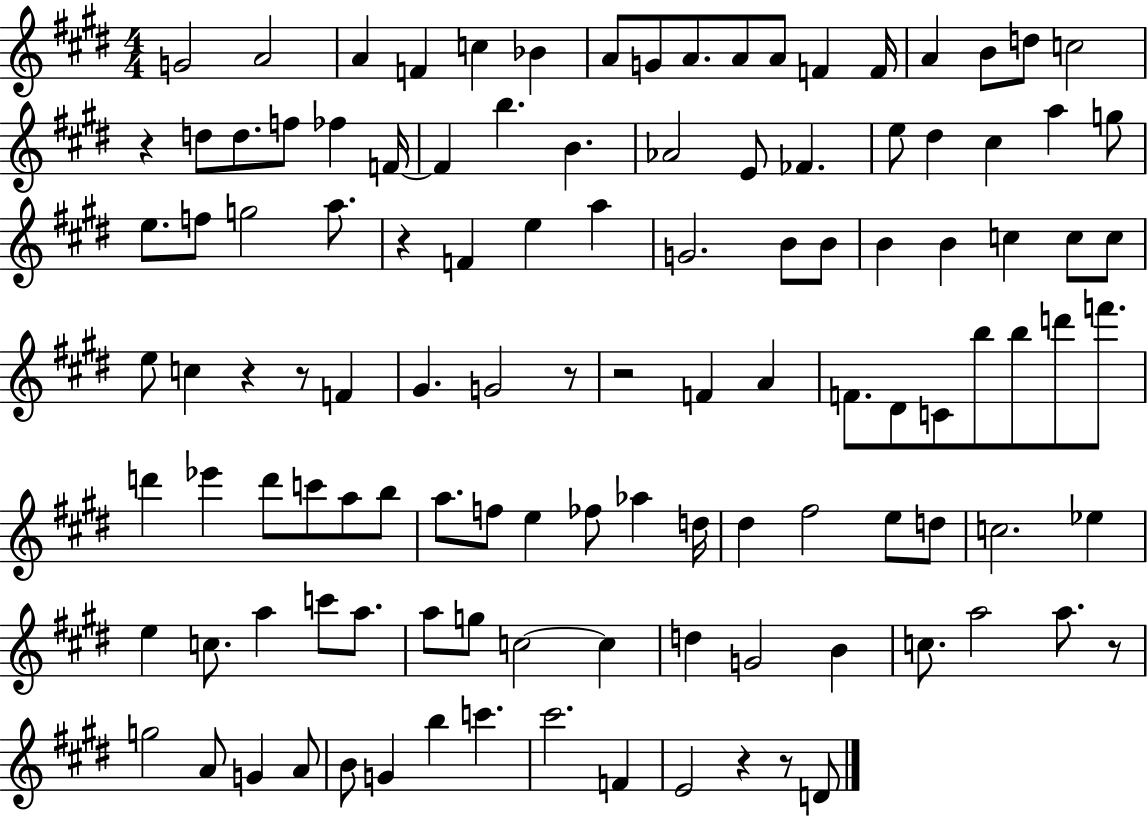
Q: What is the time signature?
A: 4/4